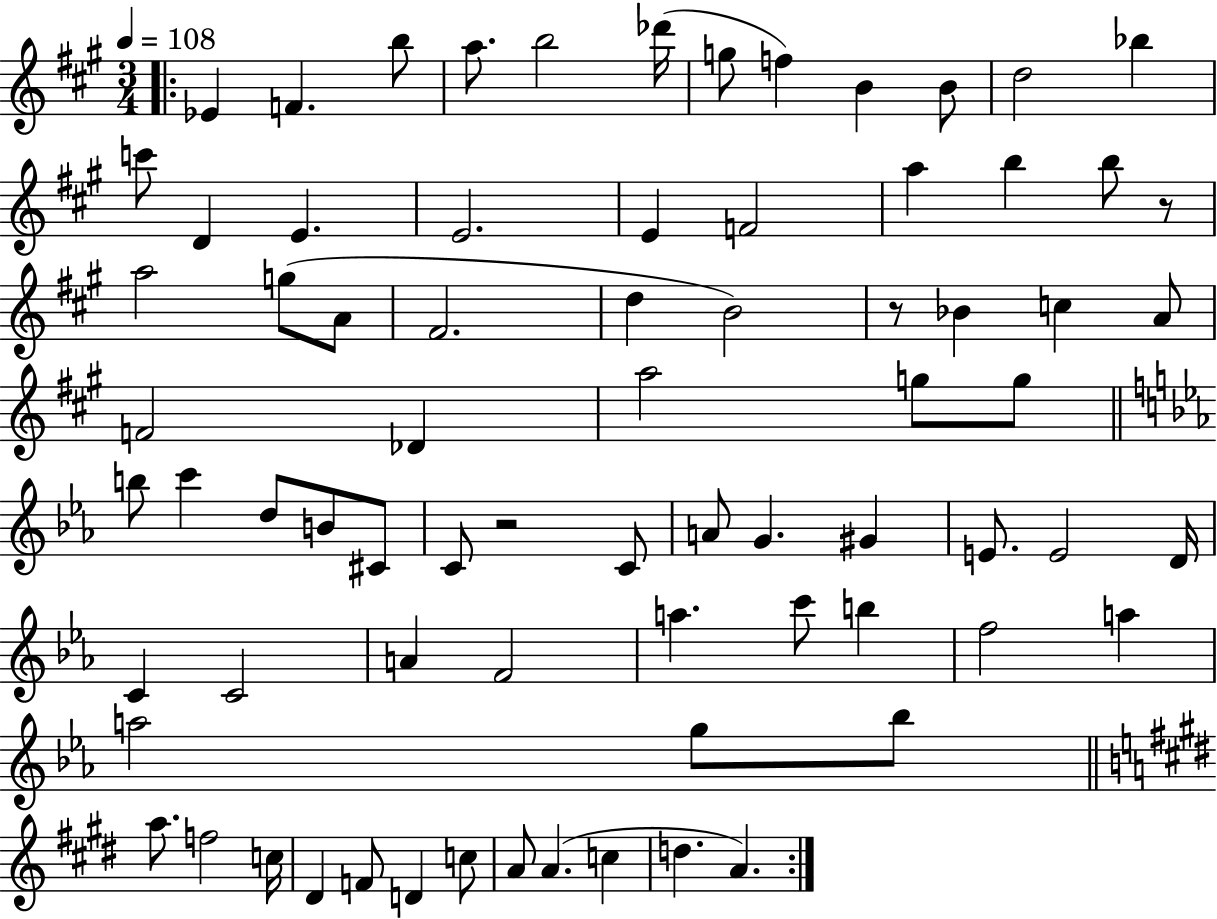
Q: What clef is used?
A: treble